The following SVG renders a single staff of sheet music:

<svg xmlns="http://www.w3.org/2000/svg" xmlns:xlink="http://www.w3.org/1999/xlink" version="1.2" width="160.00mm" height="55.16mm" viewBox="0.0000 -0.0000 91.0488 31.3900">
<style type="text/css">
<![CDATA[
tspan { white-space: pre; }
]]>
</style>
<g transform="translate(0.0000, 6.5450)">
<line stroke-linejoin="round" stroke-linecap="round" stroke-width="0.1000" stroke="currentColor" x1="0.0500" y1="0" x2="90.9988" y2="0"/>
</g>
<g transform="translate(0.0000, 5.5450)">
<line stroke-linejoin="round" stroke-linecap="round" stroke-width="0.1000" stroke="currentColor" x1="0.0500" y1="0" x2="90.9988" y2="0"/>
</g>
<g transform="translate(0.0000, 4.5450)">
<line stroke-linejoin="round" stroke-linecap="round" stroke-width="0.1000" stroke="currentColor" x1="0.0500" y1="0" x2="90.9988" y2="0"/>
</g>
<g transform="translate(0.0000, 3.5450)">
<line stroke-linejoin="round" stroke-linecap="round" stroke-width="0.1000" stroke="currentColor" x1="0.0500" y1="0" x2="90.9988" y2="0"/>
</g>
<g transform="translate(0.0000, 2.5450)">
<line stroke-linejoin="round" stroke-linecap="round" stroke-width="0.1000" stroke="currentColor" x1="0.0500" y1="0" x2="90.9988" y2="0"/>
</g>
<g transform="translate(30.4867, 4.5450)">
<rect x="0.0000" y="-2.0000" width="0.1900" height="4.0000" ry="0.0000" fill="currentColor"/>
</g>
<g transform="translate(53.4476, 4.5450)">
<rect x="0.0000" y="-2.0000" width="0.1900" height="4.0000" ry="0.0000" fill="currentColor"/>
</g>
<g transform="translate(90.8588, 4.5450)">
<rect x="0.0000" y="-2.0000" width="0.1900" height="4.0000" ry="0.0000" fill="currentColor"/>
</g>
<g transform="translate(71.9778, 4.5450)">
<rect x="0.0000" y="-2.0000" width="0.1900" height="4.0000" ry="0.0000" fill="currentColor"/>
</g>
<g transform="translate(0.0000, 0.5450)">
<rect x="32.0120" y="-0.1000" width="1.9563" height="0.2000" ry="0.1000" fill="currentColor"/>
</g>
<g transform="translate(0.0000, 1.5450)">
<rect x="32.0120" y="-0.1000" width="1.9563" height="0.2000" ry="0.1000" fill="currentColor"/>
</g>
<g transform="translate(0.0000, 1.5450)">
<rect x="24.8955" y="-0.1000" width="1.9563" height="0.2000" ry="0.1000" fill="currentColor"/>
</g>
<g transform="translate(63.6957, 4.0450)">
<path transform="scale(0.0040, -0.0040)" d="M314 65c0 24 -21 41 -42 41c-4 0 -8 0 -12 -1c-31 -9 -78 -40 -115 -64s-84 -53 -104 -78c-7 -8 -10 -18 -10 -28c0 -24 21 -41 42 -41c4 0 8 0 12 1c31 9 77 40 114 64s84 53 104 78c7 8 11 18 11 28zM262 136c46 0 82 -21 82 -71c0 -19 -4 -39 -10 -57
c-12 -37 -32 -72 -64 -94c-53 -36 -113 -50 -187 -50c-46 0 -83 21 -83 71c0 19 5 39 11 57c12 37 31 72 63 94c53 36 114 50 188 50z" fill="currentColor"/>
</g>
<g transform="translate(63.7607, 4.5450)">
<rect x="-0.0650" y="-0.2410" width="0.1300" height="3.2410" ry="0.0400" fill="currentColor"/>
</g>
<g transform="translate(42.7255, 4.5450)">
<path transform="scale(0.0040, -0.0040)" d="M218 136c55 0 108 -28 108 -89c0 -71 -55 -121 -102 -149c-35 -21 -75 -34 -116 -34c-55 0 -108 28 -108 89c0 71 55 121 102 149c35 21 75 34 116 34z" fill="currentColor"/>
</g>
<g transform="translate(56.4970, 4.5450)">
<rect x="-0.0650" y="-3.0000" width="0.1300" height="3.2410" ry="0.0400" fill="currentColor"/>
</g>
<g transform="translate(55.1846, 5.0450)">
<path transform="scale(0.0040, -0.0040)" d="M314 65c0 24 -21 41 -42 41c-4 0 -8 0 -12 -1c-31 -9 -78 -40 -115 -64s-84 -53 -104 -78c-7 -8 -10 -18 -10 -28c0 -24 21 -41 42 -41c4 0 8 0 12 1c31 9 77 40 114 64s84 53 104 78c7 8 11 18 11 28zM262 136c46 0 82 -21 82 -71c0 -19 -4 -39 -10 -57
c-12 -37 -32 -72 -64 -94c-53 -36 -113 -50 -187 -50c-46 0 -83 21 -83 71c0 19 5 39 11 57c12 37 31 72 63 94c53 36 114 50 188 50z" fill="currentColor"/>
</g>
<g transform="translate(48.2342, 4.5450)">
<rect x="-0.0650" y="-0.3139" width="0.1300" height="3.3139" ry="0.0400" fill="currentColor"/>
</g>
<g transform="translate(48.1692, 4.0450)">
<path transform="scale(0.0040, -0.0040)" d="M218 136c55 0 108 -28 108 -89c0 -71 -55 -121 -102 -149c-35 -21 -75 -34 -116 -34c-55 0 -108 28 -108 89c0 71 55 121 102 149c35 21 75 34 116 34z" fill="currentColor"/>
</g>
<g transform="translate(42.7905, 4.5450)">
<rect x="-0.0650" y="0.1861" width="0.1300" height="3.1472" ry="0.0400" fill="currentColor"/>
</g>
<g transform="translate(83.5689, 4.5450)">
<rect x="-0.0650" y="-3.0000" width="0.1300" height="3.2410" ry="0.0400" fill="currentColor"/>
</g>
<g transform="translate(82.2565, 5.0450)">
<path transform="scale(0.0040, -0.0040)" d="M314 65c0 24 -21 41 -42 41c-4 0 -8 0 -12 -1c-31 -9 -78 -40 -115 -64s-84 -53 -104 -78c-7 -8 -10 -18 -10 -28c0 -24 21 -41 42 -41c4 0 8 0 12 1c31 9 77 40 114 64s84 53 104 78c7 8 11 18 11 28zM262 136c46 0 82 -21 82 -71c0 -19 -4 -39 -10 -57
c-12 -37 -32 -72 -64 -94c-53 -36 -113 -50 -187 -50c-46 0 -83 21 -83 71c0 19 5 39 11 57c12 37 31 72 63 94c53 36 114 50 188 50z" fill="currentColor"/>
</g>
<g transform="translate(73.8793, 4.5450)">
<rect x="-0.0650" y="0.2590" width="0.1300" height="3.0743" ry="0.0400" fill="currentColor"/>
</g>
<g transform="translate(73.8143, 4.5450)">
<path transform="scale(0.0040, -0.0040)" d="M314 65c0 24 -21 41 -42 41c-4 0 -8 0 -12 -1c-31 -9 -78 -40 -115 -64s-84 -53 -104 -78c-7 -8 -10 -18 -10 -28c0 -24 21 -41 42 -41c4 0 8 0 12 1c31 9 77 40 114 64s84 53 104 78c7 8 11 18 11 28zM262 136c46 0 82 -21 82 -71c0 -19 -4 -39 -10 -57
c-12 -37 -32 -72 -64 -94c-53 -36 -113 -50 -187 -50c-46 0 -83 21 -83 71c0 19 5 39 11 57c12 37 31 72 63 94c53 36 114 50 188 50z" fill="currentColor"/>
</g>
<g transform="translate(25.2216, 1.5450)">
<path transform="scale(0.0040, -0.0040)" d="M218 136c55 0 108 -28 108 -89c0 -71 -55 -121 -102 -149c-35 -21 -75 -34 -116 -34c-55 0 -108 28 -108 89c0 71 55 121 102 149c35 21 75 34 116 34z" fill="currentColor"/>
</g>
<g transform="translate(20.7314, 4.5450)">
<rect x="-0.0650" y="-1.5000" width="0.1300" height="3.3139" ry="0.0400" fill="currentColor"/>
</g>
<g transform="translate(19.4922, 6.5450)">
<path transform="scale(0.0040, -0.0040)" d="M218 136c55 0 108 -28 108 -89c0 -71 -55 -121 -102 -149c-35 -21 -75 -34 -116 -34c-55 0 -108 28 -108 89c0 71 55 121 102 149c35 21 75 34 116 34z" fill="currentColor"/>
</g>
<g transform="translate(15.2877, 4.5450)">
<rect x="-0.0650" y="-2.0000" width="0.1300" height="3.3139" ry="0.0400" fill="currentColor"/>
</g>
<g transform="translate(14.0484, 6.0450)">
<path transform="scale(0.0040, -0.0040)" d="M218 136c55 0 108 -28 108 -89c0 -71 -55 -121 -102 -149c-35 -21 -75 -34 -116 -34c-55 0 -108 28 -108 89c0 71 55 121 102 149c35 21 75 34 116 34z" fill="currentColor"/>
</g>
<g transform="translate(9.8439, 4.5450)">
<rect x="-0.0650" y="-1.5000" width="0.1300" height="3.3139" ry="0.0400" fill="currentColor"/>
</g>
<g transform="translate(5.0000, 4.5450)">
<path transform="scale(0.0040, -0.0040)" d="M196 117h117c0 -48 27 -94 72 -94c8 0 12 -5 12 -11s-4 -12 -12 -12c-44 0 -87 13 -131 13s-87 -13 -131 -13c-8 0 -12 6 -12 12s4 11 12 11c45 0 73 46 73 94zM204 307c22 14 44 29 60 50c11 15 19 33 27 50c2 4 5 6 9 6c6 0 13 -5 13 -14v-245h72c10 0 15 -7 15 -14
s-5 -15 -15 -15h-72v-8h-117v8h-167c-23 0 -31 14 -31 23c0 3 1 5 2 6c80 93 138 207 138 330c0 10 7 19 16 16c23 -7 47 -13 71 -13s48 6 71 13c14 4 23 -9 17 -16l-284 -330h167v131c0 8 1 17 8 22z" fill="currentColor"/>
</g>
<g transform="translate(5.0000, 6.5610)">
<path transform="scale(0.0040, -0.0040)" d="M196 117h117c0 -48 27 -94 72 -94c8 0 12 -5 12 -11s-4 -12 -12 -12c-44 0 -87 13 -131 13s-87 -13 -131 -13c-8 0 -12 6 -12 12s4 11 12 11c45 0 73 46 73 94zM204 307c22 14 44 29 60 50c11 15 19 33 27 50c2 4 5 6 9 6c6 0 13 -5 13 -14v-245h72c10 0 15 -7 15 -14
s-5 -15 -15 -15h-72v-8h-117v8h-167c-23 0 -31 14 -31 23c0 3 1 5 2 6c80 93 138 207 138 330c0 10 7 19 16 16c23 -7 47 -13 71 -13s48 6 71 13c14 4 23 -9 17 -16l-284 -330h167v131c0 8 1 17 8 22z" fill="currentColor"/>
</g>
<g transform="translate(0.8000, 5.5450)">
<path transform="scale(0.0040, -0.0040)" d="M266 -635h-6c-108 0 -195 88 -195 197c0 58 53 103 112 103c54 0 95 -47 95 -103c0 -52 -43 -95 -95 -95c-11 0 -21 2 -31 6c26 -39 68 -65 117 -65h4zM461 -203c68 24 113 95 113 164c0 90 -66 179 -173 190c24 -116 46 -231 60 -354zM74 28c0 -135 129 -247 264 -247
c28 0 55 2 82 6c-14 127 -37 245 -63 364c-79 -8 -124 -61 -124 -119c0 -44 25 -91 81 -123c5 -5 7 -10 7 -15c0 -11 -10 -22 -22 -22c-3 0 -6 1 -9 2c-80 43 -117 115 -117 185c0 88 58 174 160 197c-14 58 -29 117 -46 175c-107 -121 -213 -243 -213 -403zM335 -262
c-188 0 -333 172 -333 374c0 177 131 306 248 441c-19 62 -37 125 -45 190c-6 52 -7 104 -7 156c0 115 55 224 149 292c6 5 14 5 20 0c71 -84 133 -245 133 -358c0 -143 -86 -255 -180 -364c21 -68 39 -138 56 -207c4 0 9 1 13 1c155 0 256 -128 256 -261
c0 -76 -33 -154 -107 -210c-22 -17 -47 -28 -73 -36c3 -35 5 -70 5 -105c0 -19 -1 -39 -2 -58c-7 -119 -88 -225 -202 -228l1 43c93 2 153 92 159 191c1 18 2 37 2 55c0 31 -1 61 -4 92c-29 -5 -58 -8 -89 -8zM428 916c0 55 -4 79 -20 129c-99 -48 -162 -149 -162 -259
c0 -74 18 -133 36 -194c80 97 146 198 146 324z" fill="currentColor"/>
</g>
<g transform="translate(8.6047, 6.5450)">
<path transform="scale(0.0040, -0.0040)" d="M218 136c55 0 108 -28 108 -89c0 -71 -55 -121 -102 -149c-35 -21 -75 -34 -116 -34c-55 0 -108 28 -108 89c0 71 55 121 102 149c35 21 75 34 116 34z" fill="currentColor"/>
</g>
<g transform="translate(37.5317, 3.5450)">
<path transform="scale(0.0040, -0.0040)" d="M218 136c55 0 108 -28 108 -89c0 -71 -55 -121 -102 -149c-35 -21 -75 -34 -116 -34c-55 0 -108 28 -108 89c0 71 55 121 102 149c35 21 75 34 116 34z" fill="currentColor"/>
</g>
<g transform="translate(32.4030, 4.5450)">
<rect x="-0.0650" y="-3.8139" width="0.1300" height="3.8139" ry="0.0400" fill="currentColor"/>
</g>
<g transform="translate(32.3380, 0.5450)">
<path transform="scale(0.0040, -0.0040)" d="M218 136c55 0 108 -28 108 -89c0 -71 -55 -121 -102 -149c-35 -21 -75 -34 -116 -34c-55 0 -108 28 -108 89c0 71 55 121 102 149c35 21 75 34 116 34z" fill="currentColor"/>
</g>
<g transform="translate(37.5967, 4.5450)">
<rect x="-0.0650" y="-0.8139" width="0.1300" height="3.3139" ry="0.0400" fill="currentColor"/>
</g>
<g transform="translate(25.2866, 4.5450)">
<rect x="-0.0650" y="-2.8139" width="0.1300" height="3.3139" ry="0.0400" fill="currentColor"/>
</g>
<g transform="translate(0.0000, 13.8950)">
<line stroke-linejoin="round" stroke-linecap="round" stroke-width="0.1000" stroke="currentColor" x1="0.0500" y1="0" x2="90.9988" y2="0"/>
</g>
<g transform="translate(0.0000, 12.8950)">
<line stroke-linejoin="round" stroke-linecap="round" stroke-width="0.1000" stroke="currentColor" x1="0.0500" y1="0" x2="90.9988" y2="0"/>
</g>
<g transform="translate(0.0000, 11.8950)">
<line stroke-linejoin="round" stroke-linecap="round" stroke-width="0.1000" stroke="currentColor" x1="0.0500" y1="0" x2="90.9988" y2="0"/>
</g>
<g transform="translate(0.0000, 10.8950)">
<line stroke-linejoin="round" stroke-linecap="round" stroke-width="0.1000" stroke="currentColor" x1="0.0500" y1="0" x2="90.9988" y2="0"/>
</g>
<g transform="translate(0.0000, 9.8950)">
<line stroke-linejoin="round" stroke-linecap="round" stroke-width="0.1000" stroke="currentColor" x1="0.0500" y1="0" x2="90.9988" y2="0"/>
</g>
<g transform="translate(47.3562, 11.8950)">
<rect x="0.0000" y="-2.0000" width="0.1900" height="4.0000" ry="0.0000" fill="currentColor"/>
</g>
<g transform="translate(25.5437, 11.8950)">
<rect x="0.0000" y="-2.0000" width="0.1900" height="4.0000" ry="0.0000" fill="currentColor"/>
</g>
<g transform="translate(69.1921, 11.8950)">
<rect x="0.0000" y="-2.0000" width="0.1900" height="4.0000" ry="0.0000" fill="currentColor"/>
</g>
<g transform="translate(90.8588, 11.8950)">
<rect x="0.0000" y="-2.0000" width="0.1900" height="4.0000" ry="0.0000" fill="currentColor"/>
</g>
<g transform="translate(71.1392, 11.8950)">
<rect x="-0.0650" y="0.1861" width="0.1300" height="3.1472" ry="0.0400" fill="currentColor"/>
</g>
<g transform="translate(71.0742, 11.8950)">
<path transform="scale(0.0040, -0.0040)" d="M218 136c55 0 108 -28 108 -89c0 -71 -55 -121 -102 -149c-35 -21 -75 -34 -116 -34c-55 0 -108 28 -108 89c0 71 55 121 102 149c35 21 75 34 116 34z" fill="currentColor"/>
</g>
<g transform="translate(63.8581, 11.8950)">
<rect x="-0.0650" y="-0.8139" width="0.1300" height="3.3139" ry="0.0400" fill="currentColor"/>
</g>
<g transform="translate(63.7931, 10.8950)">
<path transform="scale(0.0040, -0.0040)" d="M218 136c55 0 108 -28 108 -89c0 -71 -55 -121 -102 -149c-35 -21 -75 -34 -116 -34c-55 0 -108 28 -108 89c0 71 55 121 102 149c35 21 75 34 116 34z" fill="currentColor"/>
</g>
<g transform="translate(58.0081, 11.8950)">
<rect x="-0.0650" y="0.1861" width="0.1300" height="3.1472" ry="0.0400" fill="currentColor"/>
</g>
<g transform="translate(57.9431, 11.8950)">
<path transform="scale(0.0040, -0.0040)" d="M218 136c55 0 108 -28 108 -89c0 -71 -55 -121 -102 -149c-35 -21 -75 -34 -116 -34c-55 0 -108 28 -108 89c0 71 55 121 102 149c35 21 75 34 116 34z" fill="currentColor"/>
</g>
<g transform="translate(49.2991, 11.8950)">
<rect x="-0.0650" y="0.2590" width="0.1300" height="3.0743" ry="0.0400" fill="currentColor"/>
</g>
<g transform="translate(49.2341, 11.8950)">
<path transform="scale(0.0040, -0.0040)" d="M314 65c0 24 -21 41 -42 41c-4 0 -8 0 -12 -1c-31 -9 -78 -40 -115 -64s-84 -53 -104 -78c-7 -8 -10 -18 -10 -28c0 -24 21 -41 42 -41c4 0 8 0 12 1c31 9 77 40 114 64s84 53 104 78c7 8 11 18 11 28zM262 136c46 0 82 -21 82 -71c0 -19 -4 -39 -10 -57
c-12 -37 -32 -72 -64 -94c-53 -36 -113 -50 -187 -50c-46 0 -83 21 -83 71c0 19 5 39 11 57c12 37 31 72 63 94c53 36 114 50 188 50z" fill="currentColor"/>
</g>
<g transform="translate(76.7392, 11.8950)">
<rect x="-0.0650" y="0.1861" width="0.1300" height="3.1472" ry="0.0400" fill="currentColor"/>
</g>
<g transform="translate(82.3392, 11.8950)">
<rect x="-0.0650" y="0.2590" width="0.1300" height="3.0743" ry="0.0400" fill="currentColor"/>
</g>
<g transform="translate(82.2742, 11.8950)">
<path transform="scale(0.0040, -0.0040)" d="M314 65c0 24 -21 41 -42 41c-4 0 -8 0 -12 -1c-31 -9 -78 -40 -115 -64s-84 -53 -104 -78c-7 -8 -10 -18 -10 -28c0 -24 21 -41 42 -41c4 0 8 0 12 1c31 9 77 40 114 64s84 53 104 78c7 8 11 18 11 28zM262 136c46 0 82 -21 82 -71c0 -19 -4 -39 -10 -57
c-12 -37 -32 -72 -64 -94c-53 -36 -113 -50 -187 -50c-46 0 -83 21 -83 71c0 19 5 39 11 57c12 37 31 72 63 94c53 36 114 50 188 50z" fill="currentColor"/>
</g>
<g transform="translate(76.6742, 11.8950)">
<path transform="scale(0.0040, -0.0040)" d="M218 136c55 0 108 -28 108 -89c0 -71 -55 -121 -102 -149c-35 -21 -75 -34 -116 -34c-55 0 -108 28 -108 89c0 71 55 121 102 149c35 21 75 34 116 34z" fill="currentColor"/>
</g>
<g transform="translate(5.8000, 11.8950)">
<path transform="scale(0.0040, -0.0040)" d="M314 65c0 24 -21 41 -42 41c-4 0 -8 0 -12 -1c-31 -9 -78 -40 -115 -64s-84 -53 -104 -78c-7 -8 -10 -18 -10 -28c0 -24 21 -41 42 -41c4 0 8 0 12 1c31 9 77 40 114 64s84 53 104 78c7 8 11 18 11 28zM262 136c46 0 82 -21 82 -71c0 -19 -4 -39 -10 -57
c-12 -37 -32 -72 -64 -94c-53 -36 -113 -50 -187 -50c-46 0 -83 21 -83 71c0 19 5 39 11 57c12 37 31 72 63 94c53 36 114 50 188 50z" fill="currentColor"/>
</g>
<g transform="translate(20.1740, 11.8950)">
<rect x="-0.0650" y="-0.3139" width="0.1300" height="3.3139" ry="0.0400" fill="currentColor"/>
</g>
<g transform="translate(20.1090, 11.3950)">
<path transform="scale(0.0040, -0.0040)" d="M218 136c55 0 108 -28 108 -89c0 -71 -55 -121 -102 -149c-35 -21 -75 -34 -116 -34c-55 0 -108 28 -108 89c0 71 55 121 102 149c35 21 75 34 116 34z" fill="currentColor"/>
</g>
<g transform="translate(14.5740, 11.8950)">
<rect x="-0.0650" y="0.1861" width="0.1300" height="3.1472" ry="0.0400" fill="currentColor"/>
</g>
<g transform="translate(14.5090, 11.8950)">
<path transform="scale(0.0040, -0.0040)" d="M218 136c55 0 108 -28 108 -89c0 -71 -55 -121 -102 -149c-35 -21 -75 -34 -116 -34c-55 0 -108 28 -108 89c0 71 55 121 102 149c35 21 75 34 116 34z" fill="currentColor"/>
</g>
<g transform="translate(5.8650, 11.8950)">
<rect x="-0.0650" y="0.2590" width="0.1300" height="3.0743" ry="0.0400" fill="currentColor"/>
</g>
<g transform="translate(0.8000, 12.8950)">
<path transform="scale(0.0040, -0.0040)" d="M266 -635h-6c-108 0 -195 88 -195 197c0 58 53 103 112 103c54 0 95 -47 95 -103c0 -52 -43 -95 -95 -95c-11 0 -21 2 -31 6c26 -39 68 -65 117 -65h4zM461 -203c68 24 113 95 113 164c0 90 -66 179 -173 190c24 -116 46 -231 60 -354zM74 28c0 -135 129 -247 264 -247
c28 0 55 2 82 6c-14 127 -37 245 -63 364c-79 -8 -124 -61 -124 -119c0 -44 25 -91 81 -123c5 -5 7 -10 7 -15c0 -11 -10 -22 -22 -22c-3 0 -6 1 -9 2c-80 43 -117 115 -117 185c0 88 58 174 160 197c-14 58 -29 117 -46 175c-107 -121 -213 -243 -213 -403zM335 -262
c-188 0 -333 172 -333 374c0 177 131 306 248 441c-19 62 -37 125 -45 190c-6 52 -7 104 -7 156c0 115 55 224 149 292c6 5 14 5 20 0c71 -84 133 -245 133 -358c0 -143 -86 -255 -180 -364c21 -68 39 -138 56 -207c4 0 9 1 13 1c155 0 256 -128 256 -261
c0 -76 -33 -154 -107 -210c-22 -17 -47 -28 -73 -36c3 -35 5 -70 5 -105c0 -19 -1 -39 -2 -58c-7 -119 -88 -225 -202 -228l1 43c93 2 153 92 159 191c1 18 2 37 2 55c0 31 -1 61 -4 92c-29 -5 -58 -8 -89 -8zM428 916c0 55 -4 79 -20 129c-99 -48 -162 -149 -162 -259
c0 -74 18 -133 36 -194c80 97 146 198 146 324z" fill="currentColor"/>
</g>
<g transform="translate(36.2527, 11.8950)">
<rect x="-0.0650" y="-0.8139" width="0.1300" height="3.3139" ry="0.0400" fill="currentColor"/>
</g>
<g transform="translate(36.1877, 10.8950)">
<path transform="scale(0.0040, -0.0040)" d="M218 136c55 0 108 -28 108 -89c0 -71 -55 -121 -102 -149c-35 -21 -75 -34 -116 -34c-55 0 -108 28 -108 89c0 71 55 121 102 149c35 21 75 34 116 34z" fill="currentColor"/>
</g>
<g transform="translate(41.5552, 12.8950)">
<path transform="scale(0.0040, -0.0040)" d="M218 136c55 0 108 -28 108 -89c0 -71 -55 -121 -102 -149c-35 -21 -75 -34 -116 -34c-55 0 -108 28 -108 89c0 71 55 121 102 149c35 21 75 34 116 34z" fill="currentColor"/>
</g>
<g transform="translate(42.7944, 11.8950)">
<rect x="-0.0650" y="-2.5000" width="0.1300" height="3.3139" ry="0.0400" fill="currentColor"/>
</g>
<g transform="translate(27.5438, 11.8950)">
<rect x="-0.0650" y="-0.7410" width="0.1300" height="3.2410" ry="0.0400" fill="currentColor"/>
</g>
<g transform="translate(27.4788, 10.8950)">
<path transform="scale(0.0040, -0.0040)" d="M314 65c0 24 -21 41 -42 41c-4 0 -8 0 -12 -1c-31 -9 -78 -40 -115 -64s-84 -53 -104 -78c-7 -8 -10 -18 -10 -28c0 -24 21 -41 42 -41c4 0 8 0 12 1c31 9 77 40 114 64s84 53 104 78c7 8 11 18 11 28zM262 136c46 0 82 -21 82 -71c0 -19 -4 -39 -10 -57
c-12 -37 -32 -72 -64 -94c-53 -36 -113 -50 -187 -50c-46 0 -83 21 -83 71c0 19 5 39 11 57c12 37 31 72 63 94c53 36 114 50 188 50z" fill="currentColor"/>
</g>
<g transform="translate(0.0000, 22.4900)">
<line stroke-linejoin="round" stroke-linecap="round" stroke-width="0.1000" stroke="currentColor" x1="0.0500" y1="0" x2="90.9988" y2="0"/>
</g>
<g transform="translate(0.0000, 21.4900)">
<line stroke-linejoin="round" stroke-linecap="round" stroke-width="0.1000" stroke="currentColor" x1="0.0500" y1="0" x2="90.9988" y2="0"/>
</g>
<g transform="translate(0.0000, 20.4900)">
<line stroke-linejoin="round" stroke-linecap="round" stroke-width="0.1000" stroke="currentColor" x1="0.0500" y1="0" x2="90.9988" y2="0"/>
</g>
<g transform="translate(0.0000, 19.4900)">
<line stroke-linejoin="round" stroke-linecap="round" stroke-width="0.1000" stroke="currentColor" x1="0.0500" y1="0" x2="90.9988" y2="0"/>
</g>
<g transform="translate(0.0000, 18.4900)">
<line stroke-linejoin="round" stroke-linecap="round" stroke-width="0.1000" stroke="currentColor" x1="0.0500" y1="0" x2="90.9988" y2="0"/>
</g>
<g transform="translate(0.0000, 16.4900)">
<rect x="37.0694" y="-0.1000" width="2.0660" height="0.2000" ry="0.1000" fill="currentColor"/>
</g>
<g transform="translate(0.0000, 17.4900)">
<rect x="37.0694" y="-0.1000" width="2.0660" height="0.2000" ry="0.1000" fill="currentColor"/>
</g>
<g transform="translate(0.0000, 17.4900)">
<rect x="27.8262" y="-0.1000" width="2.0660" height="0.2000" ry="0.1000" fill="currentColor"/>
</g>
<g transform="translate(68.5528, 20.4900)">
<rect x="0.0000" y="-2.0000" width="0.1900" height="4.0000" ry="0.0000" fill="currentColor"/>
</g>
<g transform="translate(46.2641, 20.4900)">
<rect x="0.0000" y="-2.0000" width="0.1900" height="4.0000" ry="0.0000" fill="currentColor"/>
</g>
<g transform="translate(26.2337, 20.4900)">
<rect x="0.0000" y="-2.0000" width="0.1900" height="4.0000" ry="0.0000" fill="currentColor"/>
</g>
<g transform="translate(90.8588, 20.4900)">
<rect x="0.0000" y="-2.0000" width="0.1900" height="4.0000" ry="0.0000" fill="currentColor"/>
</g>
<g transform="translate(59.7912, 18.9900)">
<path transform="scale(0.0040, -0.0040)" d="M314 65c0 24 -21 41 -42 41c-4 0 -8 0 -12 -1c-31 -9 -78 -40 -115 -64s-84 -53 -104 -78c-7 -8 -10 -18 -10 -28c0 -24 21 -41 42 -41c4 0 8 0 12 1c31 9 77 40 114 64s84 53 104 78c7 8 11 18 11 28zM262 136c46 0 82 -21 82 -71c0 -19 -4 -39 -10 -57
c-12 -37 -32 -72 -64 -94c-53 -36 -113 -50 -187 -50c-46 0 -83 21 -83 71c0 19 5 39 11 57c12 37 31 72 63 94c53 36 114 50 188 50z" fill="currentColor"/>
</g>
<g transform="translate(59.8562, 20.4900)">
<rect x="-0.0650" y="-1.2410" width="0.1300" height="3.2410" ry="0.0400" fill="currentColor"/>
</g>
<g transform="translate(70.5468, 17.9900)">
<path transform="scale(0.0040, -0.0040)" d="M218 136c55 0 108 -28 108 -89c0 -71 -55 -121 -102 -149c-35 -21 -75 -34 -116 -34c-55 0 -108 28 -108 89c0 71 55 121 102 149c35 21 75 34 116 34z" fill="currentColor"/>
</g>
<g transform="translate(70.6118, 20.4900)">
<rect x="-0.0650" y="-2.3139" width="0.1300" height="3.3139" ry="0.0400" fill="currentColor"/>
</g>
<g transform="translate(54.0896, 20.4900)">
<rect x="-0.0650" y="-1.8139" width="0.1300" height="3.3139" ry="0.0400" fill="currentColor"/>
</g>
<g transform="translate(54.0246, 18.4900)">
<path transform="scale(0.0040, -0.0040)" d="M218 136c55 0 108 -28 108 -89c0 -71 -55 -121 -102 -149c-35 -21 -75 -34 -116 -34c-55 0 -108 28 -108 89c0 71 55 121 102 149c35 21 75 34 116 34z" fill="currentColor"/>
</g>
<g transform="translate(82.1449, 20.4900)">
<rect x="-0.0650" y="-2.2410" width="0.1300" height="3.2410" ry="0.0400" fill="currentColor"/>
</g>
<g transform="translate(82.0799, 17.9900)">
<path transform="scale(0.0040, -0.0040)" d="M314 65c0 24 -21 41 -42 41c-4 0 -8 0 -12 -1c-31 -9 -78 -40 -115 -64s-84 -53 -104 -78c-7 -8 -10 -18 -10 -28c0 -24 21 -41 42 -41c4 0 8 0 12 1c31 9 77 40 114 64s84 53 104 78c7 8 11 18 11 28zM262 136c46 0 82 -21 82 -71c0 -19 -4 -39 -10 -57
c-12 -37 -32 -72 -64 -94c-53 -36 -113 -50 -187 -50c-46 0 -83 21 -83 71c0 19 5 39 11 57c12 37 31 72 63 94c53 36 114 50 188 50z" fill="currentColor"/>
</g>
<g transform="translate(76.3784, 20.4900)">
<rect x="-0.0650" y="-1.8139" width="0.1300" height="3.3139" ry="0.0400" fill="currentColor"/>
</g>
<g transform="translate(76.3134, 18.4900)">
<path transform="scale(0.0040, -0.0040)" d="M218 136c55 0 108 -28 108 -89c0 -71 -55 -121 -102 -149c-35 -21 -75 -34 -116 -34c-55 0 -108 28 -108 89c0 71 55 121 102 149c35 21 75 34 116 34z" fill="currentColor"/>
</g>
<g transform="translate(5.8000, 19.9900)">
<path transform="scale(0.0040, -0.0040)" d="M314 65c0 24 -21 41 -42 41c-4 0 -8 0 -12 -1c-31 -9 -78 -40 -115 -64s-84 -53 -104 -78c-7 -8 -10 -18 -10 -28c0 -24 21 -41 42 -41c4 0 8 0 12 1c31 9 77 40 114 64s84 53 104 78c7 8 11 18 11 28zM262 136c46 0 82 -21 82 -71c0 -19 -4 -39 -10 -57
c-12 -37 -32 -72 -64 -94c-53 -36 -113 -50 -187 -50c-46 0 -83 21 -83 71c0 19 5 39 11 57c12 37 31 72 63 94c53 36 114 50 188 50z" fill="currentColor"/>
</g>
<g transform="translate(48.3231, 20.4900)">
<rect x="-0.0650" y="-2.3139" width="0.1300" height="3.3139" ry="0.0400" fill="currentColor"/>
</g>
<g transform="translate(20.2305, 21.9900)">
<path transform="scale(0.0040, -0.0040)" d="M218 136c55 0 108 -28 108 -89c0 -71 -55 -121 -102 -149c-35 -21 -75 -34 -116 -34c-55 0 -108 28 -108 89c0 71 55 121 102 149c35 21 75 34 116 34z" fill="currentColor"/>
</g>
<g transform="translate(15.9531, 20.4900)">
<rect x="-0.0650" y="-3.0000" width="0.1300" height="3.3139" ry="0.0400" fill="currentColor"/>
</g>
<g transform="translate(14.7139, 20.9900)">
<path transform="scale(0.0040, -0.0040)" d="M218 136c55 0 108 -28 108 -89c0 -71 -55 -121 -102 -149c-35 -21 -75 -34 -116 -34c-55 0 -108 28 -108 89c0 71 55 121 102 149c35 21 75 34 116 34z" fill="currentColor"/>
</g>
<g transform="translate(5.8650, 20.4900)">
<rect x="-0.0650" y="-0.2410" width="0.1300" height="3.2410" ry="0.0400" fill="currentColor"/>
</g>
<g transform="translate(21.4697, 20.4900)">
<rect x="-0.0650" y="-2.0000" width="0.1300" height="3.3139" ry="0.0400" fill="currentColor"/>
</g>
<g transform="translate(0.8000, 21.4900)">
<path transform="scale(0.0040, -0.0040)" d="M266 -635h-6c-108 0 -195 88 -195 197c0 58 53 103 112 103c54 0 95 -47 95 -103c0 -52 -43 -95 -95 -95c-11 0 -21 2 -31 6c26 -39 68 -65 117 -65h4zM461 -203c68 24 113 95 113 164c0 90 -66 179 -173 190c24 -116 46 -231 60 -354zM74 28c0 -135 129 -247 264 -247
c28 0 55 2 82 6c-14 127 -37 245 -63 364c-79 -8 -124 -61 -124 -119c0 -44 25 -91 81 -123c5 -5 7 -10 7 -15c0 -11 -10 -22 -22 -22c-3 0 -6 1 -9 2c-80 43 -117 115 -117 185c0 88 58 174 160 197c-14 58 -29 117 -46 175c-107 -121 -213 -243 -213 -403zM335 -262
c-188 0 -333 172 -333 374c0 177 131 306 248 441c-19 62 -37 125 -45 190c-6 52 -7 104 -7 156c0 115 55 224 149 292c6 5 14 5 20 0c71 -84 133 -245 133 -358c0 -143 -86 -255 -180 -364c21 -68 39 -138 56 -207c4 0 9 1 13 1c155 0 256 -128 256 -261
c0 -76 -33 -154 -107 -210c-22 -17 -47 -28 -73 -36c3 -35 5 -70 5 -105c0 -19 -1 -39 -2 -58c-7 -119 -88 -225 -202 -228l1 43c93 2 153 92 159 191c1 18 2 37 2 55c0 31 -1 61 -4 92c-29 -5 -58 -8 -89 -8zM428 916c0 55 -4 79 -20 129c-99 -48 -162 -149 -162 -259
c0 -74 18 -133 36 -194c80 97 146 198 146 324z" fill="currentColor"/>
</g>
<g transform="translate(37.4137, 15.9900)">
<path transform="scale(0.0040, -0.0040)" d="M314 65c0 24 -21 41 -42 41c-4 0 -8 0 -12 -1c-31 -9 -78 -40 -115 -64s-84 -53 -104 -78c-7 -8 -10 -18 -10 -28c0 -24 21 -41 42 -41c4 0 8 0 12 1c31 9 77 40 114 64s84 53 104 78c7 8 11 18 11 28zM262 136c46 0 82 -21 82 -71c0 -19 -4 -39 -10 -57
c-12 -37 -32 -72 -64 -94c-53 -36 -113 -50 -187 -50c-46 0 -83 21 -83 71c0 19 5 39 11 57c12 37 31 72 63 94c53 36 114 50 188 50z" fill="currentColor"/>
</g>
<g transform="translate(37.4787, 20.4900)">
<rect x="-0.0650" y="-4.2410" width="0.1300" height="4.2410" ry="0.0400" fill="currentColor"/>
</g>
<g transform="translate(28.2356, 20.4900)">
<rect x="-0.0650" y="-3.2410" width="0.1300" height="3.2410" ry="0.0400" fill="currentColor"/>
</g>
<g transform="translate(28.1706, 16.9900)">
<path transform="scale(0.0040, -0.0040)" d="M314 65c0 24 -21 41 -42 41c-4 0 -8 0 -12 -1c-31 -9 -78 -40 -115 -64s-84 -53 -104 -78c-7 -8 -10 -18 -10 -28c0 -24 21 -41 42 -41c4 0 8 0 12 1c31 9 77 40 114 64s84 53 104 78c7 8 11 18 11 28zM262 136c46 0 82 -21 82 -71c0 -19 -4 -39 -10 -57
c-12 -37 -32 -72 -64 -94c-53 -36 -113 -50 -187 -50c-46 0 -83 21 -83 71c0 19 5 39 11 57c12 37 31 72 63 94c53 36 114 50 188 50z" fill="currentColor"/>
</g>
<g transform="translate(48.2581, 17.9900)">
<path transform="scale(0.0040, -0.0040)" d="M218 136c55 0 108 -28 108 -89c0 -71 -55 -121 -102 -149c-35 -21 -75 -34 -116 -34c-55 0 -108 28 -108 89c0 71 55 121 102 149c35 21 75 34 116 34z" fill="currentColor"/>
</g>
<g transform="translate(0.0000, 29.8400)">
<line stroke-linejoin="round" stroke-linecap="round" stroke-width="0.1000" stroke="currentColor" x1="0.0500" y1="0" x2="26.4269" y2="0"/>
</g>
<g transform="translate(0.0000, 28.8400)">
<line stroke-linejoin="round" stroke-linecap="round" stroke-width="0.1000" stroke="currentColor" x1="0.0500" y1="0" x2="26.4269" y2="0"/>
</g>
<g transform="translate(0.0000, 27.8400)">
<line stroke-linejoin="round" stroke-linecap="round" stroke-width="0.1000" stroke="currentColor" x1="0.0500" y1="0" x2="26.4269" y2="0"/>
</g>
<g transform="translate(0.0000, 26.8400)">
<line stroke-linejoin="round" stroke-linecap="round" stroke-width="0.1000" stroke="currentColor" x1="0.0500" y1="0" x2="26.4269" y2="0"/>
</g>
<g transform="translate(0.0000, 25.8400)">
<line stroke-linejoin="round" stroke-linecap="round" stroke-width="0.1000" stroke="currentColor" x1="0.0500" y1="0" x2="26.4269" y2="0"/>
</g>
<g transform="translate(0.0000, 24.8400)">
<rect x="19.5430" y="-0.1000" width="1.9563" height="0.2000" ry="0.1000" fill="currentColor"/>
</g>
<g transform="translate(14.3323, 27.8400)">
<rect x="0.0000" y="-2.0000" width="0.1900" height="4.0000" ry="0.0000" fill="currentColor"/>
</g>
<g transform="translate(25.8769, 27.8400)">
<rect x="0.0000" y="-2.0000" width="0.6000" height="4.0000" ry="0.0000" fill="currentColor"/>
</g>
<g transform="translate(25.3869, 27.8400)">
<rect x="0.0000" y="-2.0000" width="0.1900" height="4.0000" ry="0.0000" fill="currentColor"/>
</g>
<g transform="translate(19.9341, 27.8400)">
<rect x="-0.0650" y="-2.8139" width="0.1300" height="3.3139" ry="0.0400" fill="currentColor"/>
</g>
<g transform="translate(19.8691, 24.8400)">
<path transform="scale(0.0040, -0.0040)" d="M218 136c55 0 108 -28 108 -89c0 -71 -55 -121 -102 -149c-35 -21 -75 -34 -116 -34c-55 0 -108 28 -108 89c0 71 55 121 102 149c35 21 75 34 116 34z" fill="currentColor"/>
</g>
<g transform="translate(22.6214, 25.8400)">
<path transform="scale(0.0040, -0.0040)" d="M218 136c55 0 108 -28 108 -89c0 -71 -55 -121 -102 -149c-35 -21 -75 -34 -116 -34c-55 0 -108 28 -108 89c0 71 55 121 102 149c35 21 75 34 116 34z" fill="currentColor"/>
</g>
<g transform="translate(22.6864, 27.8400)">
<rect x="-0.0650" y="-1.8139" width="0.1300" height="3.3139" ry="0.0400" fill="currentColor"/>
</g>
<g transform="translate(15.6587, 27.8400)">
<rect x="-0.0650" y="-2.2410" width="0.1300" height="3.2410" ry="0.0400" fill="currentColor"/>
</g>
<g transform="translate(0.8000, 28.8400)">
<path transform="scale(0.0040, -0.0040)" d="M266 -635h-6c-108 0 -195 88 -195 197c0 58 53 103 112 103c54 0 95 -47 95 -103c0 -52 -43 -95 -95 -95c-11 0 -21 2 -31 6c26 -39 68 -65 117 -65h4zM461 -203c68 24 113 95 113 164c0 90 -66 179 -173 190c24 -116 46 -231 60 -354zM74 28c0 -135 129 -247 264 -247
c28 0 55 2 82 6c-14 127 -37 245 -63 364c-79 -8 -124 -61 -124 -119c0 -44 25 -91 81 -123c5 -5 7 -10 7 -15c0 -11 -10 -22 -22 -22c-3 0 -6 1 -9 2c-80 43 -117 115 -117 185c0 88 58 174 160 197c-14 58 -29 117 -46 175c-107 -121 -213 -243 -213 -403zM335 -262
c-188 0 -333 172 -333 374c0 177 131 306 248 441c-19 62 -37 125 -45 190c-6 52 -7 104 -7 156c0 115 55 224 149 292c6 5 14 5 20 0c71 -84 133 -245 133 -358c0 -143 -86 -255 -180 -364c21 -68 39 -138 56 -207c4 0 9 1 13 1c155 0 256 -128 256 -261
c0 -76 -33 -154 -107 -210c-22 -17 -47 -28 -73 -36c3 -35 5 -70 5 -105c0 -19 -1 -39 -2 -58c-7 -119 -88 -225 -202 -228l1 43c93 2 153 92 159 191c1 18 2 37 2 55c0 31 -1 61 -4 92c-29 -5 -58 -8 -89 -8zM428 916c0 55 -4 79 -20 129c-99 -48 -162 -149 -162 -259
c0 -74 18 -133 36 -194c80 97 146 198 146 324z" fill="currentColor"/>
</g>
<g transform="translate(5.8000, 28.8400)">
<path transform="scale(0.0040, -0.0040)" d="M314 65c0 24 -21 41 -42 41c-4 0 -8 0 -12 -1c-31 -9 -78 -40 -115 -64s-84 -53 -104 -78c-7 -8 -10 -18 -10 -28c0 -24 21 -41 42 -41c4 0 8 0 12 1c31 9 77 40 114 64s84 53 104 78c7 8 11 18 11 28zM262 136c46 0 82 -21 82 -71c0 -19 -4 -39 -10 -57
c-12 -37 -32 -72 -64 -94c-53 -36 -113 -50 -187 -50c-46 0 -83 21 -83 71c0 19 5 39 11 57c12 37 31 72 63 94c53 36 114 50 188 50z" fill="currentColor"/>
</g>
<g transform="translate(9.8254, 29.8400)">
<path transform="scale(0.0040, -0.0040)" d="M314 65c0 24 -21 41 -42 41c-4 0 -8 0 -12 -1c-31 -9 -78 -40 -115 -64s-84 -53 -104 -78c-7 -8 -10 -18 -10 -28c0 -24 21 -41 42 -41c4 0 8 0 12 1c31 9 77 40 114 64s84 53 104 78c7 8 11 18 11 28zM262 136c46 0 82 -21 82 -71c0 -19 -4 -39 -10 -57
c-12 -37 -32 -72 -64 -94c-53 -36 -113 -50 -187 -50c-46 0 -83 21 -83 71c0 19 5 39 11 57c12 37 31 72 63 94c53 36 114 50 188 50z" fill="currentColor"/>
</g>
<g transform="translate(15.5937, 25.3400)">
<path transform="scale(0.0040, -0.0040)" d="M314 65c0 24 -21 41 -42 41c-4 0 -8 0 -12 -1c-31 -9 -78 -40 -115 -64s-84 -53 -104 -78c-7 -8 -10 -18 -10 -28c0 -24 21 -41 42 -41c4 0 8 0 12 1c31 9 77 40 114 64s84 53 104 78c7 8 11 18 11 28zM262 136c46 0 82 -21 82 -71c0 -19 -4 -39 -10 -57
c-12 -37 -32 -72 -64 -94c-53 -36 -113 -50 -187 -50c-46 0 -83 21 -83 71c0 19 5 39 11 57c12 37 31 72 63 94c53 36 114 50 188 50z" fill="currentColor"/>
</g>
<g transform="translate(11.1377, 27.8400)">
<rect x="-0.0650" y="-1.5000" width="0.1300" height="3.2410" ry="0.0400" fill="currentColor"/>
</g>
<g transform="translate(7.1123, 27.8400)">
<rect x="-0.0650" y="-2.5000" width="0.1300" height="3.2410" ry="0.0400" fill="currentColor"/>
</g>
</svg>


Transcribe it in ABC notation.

X:1
T:
M:4/4
L:1/8
K:C
E2 F2 E2 a2 | c'2 d2 B2 c2 | A4 c4 | B4 A4 |
B4 B2 c2 | d4 d2 G2 | B4 B2 d2 | B2 B2 B4 |
c4 A2 F2 | b4 d'4 | g2 f2 e4 | g2 f2 g4 |
G4 E4 | g4 a2 f2 |]